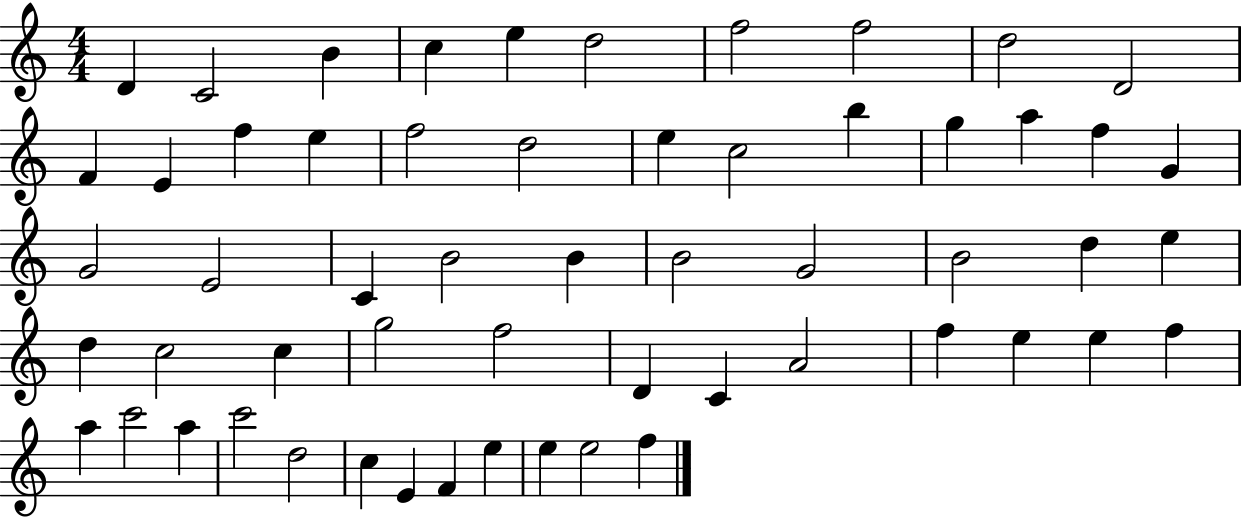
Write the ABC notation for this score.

X:1
T:
M:4/4
L:1/8
K:C
D2 C4 B2 | c2 e2 d4 | f4 f4 | d4 D4 |
F2 E2 f2 e2 | f4 d4 | e2 c4 b2 | g2 a2 f2 G2 |
G4 E4 | C2 B4 B2 | B4 G4 | B4 d2 e2 |
d2 c4 c2 | g4 f4 | D2 C2 A4 | f2 e2 e2 f2 |
a2 c'4 a2 | c'4 d4 | c2 E2 F2 e2 | e2 e4 f2 |]